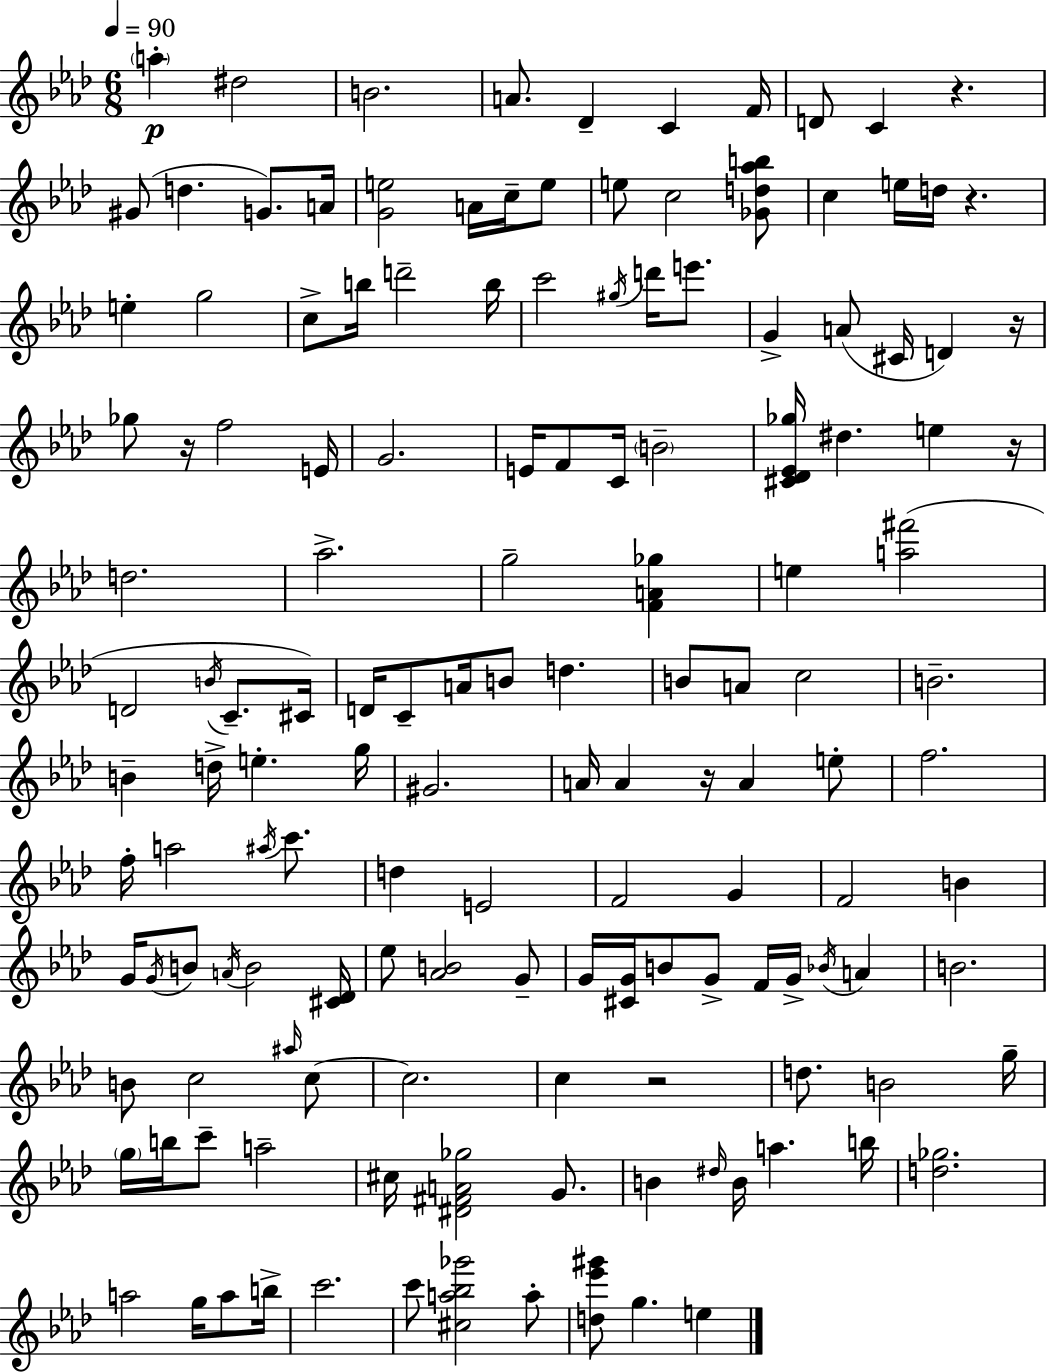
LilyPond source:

{
  \clef treble
  \numericTimeSignature
  \time 6/8
  \key aes \major
  \tempo 4 = 90
  \parenthesize a''4-.\p dis''2 | b'2. | a'8. des'4-- c'4 f'16 | d'8 c'4 r4. | \break gis'8( d''4. g'8.) a'16 | <g' e''>2 a'16 c''16-- e''8 | e''8 c''2 <ges' d'' aes'' b''>8 | c''4 e''16 d''16 r4. | \break e''4-. g''2 | c''8-> b''16 d'''2-- b''16 | c'''2 \acciaccatura { gis''16 } d'''16 e'''8. | g'4-> a'8( cis'16 d'4) r16 | \break ges''8 r16 f''2 e'16 | g'2. | e'16 f'8 c'16 \parenthesize b'2-- | <cis' des' ees' ges''>16 dis''4. e''4 r16 | \break d''2. | aes''2.-> | g''2-- <f' a' ges''>4 | e''4 <a'' fis'''>2( | \break d'2 \acciaccatura { b'16 } c'8.-- cis'16) | d'16 c'8-- a'16 b'8 d''4. | b'8 a'8 c''2 | b'2.-- | \break b'4-- d''16-> e''4.-. g''16 | gis'2. | a'16 a'4 r16 a'4 e''8-. | f''2. | \break f''16-. a''2 \acciaccatura { ais''16 } c'''8. | d''4 e'2 | f'2 g'4 | f'2 b'4 | \break g'16 \acciaccatura { g'16 } b'8 \acciaccatura { a'16 } b'2 <cis' des'>16 | ees''8 <aes' b'>2 g'8-- | g'16 <cis' g'>16 b'8 g'8-> f'16 g'16-> \acciaccatura { bes'16 } a'4 | b'2. | \break b'8 c''2 \grace { ais''16 } c''8~ | c''2. | c''4 r2 | d''8. b'2 g''16-- | \break \parenthesize g''16 b''16 c'''8-- a''2-- | cis''16 <dis' fis' a' ges''>2 g'8. | b'4 \grace { dis''16 } b'16 a''4. b''16 | <d'' ges''>2. | \break a''2 g''16 a''8 b''16-> | c'''2. | c'''8 <cis'' a'' bes'' ges'''>2 a''8-. | <d'' ees''' gis'''>8 g''4. e''4 | \break \bar "|."
}